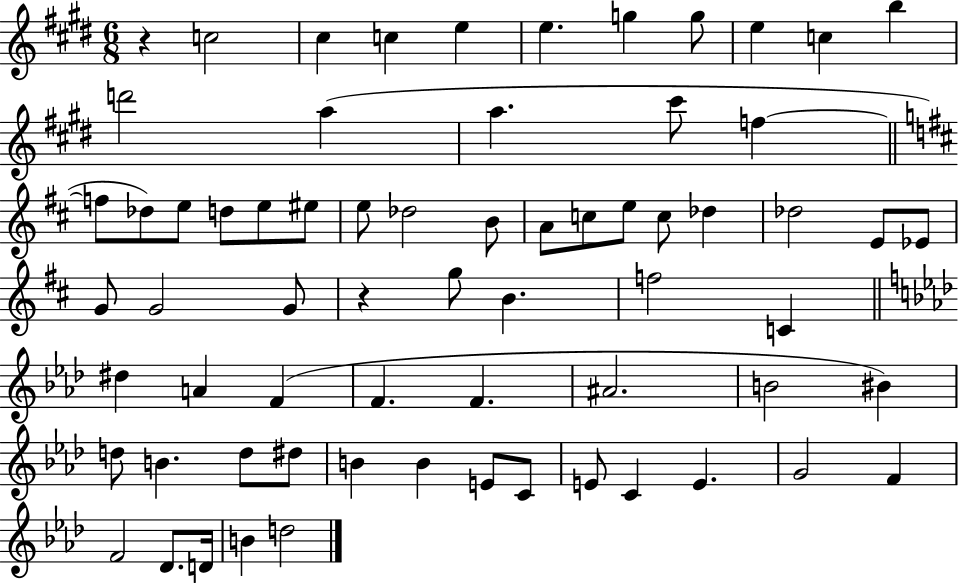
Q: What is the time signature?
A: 6/8